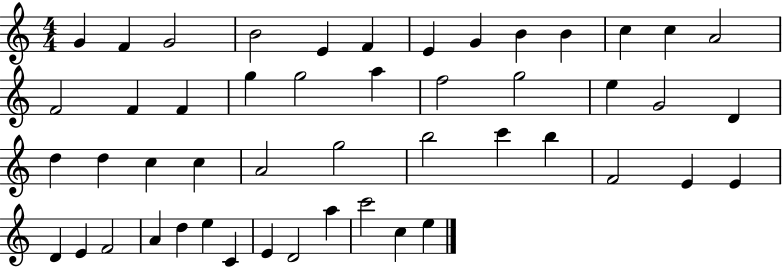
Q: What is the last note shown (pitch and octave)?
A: E5